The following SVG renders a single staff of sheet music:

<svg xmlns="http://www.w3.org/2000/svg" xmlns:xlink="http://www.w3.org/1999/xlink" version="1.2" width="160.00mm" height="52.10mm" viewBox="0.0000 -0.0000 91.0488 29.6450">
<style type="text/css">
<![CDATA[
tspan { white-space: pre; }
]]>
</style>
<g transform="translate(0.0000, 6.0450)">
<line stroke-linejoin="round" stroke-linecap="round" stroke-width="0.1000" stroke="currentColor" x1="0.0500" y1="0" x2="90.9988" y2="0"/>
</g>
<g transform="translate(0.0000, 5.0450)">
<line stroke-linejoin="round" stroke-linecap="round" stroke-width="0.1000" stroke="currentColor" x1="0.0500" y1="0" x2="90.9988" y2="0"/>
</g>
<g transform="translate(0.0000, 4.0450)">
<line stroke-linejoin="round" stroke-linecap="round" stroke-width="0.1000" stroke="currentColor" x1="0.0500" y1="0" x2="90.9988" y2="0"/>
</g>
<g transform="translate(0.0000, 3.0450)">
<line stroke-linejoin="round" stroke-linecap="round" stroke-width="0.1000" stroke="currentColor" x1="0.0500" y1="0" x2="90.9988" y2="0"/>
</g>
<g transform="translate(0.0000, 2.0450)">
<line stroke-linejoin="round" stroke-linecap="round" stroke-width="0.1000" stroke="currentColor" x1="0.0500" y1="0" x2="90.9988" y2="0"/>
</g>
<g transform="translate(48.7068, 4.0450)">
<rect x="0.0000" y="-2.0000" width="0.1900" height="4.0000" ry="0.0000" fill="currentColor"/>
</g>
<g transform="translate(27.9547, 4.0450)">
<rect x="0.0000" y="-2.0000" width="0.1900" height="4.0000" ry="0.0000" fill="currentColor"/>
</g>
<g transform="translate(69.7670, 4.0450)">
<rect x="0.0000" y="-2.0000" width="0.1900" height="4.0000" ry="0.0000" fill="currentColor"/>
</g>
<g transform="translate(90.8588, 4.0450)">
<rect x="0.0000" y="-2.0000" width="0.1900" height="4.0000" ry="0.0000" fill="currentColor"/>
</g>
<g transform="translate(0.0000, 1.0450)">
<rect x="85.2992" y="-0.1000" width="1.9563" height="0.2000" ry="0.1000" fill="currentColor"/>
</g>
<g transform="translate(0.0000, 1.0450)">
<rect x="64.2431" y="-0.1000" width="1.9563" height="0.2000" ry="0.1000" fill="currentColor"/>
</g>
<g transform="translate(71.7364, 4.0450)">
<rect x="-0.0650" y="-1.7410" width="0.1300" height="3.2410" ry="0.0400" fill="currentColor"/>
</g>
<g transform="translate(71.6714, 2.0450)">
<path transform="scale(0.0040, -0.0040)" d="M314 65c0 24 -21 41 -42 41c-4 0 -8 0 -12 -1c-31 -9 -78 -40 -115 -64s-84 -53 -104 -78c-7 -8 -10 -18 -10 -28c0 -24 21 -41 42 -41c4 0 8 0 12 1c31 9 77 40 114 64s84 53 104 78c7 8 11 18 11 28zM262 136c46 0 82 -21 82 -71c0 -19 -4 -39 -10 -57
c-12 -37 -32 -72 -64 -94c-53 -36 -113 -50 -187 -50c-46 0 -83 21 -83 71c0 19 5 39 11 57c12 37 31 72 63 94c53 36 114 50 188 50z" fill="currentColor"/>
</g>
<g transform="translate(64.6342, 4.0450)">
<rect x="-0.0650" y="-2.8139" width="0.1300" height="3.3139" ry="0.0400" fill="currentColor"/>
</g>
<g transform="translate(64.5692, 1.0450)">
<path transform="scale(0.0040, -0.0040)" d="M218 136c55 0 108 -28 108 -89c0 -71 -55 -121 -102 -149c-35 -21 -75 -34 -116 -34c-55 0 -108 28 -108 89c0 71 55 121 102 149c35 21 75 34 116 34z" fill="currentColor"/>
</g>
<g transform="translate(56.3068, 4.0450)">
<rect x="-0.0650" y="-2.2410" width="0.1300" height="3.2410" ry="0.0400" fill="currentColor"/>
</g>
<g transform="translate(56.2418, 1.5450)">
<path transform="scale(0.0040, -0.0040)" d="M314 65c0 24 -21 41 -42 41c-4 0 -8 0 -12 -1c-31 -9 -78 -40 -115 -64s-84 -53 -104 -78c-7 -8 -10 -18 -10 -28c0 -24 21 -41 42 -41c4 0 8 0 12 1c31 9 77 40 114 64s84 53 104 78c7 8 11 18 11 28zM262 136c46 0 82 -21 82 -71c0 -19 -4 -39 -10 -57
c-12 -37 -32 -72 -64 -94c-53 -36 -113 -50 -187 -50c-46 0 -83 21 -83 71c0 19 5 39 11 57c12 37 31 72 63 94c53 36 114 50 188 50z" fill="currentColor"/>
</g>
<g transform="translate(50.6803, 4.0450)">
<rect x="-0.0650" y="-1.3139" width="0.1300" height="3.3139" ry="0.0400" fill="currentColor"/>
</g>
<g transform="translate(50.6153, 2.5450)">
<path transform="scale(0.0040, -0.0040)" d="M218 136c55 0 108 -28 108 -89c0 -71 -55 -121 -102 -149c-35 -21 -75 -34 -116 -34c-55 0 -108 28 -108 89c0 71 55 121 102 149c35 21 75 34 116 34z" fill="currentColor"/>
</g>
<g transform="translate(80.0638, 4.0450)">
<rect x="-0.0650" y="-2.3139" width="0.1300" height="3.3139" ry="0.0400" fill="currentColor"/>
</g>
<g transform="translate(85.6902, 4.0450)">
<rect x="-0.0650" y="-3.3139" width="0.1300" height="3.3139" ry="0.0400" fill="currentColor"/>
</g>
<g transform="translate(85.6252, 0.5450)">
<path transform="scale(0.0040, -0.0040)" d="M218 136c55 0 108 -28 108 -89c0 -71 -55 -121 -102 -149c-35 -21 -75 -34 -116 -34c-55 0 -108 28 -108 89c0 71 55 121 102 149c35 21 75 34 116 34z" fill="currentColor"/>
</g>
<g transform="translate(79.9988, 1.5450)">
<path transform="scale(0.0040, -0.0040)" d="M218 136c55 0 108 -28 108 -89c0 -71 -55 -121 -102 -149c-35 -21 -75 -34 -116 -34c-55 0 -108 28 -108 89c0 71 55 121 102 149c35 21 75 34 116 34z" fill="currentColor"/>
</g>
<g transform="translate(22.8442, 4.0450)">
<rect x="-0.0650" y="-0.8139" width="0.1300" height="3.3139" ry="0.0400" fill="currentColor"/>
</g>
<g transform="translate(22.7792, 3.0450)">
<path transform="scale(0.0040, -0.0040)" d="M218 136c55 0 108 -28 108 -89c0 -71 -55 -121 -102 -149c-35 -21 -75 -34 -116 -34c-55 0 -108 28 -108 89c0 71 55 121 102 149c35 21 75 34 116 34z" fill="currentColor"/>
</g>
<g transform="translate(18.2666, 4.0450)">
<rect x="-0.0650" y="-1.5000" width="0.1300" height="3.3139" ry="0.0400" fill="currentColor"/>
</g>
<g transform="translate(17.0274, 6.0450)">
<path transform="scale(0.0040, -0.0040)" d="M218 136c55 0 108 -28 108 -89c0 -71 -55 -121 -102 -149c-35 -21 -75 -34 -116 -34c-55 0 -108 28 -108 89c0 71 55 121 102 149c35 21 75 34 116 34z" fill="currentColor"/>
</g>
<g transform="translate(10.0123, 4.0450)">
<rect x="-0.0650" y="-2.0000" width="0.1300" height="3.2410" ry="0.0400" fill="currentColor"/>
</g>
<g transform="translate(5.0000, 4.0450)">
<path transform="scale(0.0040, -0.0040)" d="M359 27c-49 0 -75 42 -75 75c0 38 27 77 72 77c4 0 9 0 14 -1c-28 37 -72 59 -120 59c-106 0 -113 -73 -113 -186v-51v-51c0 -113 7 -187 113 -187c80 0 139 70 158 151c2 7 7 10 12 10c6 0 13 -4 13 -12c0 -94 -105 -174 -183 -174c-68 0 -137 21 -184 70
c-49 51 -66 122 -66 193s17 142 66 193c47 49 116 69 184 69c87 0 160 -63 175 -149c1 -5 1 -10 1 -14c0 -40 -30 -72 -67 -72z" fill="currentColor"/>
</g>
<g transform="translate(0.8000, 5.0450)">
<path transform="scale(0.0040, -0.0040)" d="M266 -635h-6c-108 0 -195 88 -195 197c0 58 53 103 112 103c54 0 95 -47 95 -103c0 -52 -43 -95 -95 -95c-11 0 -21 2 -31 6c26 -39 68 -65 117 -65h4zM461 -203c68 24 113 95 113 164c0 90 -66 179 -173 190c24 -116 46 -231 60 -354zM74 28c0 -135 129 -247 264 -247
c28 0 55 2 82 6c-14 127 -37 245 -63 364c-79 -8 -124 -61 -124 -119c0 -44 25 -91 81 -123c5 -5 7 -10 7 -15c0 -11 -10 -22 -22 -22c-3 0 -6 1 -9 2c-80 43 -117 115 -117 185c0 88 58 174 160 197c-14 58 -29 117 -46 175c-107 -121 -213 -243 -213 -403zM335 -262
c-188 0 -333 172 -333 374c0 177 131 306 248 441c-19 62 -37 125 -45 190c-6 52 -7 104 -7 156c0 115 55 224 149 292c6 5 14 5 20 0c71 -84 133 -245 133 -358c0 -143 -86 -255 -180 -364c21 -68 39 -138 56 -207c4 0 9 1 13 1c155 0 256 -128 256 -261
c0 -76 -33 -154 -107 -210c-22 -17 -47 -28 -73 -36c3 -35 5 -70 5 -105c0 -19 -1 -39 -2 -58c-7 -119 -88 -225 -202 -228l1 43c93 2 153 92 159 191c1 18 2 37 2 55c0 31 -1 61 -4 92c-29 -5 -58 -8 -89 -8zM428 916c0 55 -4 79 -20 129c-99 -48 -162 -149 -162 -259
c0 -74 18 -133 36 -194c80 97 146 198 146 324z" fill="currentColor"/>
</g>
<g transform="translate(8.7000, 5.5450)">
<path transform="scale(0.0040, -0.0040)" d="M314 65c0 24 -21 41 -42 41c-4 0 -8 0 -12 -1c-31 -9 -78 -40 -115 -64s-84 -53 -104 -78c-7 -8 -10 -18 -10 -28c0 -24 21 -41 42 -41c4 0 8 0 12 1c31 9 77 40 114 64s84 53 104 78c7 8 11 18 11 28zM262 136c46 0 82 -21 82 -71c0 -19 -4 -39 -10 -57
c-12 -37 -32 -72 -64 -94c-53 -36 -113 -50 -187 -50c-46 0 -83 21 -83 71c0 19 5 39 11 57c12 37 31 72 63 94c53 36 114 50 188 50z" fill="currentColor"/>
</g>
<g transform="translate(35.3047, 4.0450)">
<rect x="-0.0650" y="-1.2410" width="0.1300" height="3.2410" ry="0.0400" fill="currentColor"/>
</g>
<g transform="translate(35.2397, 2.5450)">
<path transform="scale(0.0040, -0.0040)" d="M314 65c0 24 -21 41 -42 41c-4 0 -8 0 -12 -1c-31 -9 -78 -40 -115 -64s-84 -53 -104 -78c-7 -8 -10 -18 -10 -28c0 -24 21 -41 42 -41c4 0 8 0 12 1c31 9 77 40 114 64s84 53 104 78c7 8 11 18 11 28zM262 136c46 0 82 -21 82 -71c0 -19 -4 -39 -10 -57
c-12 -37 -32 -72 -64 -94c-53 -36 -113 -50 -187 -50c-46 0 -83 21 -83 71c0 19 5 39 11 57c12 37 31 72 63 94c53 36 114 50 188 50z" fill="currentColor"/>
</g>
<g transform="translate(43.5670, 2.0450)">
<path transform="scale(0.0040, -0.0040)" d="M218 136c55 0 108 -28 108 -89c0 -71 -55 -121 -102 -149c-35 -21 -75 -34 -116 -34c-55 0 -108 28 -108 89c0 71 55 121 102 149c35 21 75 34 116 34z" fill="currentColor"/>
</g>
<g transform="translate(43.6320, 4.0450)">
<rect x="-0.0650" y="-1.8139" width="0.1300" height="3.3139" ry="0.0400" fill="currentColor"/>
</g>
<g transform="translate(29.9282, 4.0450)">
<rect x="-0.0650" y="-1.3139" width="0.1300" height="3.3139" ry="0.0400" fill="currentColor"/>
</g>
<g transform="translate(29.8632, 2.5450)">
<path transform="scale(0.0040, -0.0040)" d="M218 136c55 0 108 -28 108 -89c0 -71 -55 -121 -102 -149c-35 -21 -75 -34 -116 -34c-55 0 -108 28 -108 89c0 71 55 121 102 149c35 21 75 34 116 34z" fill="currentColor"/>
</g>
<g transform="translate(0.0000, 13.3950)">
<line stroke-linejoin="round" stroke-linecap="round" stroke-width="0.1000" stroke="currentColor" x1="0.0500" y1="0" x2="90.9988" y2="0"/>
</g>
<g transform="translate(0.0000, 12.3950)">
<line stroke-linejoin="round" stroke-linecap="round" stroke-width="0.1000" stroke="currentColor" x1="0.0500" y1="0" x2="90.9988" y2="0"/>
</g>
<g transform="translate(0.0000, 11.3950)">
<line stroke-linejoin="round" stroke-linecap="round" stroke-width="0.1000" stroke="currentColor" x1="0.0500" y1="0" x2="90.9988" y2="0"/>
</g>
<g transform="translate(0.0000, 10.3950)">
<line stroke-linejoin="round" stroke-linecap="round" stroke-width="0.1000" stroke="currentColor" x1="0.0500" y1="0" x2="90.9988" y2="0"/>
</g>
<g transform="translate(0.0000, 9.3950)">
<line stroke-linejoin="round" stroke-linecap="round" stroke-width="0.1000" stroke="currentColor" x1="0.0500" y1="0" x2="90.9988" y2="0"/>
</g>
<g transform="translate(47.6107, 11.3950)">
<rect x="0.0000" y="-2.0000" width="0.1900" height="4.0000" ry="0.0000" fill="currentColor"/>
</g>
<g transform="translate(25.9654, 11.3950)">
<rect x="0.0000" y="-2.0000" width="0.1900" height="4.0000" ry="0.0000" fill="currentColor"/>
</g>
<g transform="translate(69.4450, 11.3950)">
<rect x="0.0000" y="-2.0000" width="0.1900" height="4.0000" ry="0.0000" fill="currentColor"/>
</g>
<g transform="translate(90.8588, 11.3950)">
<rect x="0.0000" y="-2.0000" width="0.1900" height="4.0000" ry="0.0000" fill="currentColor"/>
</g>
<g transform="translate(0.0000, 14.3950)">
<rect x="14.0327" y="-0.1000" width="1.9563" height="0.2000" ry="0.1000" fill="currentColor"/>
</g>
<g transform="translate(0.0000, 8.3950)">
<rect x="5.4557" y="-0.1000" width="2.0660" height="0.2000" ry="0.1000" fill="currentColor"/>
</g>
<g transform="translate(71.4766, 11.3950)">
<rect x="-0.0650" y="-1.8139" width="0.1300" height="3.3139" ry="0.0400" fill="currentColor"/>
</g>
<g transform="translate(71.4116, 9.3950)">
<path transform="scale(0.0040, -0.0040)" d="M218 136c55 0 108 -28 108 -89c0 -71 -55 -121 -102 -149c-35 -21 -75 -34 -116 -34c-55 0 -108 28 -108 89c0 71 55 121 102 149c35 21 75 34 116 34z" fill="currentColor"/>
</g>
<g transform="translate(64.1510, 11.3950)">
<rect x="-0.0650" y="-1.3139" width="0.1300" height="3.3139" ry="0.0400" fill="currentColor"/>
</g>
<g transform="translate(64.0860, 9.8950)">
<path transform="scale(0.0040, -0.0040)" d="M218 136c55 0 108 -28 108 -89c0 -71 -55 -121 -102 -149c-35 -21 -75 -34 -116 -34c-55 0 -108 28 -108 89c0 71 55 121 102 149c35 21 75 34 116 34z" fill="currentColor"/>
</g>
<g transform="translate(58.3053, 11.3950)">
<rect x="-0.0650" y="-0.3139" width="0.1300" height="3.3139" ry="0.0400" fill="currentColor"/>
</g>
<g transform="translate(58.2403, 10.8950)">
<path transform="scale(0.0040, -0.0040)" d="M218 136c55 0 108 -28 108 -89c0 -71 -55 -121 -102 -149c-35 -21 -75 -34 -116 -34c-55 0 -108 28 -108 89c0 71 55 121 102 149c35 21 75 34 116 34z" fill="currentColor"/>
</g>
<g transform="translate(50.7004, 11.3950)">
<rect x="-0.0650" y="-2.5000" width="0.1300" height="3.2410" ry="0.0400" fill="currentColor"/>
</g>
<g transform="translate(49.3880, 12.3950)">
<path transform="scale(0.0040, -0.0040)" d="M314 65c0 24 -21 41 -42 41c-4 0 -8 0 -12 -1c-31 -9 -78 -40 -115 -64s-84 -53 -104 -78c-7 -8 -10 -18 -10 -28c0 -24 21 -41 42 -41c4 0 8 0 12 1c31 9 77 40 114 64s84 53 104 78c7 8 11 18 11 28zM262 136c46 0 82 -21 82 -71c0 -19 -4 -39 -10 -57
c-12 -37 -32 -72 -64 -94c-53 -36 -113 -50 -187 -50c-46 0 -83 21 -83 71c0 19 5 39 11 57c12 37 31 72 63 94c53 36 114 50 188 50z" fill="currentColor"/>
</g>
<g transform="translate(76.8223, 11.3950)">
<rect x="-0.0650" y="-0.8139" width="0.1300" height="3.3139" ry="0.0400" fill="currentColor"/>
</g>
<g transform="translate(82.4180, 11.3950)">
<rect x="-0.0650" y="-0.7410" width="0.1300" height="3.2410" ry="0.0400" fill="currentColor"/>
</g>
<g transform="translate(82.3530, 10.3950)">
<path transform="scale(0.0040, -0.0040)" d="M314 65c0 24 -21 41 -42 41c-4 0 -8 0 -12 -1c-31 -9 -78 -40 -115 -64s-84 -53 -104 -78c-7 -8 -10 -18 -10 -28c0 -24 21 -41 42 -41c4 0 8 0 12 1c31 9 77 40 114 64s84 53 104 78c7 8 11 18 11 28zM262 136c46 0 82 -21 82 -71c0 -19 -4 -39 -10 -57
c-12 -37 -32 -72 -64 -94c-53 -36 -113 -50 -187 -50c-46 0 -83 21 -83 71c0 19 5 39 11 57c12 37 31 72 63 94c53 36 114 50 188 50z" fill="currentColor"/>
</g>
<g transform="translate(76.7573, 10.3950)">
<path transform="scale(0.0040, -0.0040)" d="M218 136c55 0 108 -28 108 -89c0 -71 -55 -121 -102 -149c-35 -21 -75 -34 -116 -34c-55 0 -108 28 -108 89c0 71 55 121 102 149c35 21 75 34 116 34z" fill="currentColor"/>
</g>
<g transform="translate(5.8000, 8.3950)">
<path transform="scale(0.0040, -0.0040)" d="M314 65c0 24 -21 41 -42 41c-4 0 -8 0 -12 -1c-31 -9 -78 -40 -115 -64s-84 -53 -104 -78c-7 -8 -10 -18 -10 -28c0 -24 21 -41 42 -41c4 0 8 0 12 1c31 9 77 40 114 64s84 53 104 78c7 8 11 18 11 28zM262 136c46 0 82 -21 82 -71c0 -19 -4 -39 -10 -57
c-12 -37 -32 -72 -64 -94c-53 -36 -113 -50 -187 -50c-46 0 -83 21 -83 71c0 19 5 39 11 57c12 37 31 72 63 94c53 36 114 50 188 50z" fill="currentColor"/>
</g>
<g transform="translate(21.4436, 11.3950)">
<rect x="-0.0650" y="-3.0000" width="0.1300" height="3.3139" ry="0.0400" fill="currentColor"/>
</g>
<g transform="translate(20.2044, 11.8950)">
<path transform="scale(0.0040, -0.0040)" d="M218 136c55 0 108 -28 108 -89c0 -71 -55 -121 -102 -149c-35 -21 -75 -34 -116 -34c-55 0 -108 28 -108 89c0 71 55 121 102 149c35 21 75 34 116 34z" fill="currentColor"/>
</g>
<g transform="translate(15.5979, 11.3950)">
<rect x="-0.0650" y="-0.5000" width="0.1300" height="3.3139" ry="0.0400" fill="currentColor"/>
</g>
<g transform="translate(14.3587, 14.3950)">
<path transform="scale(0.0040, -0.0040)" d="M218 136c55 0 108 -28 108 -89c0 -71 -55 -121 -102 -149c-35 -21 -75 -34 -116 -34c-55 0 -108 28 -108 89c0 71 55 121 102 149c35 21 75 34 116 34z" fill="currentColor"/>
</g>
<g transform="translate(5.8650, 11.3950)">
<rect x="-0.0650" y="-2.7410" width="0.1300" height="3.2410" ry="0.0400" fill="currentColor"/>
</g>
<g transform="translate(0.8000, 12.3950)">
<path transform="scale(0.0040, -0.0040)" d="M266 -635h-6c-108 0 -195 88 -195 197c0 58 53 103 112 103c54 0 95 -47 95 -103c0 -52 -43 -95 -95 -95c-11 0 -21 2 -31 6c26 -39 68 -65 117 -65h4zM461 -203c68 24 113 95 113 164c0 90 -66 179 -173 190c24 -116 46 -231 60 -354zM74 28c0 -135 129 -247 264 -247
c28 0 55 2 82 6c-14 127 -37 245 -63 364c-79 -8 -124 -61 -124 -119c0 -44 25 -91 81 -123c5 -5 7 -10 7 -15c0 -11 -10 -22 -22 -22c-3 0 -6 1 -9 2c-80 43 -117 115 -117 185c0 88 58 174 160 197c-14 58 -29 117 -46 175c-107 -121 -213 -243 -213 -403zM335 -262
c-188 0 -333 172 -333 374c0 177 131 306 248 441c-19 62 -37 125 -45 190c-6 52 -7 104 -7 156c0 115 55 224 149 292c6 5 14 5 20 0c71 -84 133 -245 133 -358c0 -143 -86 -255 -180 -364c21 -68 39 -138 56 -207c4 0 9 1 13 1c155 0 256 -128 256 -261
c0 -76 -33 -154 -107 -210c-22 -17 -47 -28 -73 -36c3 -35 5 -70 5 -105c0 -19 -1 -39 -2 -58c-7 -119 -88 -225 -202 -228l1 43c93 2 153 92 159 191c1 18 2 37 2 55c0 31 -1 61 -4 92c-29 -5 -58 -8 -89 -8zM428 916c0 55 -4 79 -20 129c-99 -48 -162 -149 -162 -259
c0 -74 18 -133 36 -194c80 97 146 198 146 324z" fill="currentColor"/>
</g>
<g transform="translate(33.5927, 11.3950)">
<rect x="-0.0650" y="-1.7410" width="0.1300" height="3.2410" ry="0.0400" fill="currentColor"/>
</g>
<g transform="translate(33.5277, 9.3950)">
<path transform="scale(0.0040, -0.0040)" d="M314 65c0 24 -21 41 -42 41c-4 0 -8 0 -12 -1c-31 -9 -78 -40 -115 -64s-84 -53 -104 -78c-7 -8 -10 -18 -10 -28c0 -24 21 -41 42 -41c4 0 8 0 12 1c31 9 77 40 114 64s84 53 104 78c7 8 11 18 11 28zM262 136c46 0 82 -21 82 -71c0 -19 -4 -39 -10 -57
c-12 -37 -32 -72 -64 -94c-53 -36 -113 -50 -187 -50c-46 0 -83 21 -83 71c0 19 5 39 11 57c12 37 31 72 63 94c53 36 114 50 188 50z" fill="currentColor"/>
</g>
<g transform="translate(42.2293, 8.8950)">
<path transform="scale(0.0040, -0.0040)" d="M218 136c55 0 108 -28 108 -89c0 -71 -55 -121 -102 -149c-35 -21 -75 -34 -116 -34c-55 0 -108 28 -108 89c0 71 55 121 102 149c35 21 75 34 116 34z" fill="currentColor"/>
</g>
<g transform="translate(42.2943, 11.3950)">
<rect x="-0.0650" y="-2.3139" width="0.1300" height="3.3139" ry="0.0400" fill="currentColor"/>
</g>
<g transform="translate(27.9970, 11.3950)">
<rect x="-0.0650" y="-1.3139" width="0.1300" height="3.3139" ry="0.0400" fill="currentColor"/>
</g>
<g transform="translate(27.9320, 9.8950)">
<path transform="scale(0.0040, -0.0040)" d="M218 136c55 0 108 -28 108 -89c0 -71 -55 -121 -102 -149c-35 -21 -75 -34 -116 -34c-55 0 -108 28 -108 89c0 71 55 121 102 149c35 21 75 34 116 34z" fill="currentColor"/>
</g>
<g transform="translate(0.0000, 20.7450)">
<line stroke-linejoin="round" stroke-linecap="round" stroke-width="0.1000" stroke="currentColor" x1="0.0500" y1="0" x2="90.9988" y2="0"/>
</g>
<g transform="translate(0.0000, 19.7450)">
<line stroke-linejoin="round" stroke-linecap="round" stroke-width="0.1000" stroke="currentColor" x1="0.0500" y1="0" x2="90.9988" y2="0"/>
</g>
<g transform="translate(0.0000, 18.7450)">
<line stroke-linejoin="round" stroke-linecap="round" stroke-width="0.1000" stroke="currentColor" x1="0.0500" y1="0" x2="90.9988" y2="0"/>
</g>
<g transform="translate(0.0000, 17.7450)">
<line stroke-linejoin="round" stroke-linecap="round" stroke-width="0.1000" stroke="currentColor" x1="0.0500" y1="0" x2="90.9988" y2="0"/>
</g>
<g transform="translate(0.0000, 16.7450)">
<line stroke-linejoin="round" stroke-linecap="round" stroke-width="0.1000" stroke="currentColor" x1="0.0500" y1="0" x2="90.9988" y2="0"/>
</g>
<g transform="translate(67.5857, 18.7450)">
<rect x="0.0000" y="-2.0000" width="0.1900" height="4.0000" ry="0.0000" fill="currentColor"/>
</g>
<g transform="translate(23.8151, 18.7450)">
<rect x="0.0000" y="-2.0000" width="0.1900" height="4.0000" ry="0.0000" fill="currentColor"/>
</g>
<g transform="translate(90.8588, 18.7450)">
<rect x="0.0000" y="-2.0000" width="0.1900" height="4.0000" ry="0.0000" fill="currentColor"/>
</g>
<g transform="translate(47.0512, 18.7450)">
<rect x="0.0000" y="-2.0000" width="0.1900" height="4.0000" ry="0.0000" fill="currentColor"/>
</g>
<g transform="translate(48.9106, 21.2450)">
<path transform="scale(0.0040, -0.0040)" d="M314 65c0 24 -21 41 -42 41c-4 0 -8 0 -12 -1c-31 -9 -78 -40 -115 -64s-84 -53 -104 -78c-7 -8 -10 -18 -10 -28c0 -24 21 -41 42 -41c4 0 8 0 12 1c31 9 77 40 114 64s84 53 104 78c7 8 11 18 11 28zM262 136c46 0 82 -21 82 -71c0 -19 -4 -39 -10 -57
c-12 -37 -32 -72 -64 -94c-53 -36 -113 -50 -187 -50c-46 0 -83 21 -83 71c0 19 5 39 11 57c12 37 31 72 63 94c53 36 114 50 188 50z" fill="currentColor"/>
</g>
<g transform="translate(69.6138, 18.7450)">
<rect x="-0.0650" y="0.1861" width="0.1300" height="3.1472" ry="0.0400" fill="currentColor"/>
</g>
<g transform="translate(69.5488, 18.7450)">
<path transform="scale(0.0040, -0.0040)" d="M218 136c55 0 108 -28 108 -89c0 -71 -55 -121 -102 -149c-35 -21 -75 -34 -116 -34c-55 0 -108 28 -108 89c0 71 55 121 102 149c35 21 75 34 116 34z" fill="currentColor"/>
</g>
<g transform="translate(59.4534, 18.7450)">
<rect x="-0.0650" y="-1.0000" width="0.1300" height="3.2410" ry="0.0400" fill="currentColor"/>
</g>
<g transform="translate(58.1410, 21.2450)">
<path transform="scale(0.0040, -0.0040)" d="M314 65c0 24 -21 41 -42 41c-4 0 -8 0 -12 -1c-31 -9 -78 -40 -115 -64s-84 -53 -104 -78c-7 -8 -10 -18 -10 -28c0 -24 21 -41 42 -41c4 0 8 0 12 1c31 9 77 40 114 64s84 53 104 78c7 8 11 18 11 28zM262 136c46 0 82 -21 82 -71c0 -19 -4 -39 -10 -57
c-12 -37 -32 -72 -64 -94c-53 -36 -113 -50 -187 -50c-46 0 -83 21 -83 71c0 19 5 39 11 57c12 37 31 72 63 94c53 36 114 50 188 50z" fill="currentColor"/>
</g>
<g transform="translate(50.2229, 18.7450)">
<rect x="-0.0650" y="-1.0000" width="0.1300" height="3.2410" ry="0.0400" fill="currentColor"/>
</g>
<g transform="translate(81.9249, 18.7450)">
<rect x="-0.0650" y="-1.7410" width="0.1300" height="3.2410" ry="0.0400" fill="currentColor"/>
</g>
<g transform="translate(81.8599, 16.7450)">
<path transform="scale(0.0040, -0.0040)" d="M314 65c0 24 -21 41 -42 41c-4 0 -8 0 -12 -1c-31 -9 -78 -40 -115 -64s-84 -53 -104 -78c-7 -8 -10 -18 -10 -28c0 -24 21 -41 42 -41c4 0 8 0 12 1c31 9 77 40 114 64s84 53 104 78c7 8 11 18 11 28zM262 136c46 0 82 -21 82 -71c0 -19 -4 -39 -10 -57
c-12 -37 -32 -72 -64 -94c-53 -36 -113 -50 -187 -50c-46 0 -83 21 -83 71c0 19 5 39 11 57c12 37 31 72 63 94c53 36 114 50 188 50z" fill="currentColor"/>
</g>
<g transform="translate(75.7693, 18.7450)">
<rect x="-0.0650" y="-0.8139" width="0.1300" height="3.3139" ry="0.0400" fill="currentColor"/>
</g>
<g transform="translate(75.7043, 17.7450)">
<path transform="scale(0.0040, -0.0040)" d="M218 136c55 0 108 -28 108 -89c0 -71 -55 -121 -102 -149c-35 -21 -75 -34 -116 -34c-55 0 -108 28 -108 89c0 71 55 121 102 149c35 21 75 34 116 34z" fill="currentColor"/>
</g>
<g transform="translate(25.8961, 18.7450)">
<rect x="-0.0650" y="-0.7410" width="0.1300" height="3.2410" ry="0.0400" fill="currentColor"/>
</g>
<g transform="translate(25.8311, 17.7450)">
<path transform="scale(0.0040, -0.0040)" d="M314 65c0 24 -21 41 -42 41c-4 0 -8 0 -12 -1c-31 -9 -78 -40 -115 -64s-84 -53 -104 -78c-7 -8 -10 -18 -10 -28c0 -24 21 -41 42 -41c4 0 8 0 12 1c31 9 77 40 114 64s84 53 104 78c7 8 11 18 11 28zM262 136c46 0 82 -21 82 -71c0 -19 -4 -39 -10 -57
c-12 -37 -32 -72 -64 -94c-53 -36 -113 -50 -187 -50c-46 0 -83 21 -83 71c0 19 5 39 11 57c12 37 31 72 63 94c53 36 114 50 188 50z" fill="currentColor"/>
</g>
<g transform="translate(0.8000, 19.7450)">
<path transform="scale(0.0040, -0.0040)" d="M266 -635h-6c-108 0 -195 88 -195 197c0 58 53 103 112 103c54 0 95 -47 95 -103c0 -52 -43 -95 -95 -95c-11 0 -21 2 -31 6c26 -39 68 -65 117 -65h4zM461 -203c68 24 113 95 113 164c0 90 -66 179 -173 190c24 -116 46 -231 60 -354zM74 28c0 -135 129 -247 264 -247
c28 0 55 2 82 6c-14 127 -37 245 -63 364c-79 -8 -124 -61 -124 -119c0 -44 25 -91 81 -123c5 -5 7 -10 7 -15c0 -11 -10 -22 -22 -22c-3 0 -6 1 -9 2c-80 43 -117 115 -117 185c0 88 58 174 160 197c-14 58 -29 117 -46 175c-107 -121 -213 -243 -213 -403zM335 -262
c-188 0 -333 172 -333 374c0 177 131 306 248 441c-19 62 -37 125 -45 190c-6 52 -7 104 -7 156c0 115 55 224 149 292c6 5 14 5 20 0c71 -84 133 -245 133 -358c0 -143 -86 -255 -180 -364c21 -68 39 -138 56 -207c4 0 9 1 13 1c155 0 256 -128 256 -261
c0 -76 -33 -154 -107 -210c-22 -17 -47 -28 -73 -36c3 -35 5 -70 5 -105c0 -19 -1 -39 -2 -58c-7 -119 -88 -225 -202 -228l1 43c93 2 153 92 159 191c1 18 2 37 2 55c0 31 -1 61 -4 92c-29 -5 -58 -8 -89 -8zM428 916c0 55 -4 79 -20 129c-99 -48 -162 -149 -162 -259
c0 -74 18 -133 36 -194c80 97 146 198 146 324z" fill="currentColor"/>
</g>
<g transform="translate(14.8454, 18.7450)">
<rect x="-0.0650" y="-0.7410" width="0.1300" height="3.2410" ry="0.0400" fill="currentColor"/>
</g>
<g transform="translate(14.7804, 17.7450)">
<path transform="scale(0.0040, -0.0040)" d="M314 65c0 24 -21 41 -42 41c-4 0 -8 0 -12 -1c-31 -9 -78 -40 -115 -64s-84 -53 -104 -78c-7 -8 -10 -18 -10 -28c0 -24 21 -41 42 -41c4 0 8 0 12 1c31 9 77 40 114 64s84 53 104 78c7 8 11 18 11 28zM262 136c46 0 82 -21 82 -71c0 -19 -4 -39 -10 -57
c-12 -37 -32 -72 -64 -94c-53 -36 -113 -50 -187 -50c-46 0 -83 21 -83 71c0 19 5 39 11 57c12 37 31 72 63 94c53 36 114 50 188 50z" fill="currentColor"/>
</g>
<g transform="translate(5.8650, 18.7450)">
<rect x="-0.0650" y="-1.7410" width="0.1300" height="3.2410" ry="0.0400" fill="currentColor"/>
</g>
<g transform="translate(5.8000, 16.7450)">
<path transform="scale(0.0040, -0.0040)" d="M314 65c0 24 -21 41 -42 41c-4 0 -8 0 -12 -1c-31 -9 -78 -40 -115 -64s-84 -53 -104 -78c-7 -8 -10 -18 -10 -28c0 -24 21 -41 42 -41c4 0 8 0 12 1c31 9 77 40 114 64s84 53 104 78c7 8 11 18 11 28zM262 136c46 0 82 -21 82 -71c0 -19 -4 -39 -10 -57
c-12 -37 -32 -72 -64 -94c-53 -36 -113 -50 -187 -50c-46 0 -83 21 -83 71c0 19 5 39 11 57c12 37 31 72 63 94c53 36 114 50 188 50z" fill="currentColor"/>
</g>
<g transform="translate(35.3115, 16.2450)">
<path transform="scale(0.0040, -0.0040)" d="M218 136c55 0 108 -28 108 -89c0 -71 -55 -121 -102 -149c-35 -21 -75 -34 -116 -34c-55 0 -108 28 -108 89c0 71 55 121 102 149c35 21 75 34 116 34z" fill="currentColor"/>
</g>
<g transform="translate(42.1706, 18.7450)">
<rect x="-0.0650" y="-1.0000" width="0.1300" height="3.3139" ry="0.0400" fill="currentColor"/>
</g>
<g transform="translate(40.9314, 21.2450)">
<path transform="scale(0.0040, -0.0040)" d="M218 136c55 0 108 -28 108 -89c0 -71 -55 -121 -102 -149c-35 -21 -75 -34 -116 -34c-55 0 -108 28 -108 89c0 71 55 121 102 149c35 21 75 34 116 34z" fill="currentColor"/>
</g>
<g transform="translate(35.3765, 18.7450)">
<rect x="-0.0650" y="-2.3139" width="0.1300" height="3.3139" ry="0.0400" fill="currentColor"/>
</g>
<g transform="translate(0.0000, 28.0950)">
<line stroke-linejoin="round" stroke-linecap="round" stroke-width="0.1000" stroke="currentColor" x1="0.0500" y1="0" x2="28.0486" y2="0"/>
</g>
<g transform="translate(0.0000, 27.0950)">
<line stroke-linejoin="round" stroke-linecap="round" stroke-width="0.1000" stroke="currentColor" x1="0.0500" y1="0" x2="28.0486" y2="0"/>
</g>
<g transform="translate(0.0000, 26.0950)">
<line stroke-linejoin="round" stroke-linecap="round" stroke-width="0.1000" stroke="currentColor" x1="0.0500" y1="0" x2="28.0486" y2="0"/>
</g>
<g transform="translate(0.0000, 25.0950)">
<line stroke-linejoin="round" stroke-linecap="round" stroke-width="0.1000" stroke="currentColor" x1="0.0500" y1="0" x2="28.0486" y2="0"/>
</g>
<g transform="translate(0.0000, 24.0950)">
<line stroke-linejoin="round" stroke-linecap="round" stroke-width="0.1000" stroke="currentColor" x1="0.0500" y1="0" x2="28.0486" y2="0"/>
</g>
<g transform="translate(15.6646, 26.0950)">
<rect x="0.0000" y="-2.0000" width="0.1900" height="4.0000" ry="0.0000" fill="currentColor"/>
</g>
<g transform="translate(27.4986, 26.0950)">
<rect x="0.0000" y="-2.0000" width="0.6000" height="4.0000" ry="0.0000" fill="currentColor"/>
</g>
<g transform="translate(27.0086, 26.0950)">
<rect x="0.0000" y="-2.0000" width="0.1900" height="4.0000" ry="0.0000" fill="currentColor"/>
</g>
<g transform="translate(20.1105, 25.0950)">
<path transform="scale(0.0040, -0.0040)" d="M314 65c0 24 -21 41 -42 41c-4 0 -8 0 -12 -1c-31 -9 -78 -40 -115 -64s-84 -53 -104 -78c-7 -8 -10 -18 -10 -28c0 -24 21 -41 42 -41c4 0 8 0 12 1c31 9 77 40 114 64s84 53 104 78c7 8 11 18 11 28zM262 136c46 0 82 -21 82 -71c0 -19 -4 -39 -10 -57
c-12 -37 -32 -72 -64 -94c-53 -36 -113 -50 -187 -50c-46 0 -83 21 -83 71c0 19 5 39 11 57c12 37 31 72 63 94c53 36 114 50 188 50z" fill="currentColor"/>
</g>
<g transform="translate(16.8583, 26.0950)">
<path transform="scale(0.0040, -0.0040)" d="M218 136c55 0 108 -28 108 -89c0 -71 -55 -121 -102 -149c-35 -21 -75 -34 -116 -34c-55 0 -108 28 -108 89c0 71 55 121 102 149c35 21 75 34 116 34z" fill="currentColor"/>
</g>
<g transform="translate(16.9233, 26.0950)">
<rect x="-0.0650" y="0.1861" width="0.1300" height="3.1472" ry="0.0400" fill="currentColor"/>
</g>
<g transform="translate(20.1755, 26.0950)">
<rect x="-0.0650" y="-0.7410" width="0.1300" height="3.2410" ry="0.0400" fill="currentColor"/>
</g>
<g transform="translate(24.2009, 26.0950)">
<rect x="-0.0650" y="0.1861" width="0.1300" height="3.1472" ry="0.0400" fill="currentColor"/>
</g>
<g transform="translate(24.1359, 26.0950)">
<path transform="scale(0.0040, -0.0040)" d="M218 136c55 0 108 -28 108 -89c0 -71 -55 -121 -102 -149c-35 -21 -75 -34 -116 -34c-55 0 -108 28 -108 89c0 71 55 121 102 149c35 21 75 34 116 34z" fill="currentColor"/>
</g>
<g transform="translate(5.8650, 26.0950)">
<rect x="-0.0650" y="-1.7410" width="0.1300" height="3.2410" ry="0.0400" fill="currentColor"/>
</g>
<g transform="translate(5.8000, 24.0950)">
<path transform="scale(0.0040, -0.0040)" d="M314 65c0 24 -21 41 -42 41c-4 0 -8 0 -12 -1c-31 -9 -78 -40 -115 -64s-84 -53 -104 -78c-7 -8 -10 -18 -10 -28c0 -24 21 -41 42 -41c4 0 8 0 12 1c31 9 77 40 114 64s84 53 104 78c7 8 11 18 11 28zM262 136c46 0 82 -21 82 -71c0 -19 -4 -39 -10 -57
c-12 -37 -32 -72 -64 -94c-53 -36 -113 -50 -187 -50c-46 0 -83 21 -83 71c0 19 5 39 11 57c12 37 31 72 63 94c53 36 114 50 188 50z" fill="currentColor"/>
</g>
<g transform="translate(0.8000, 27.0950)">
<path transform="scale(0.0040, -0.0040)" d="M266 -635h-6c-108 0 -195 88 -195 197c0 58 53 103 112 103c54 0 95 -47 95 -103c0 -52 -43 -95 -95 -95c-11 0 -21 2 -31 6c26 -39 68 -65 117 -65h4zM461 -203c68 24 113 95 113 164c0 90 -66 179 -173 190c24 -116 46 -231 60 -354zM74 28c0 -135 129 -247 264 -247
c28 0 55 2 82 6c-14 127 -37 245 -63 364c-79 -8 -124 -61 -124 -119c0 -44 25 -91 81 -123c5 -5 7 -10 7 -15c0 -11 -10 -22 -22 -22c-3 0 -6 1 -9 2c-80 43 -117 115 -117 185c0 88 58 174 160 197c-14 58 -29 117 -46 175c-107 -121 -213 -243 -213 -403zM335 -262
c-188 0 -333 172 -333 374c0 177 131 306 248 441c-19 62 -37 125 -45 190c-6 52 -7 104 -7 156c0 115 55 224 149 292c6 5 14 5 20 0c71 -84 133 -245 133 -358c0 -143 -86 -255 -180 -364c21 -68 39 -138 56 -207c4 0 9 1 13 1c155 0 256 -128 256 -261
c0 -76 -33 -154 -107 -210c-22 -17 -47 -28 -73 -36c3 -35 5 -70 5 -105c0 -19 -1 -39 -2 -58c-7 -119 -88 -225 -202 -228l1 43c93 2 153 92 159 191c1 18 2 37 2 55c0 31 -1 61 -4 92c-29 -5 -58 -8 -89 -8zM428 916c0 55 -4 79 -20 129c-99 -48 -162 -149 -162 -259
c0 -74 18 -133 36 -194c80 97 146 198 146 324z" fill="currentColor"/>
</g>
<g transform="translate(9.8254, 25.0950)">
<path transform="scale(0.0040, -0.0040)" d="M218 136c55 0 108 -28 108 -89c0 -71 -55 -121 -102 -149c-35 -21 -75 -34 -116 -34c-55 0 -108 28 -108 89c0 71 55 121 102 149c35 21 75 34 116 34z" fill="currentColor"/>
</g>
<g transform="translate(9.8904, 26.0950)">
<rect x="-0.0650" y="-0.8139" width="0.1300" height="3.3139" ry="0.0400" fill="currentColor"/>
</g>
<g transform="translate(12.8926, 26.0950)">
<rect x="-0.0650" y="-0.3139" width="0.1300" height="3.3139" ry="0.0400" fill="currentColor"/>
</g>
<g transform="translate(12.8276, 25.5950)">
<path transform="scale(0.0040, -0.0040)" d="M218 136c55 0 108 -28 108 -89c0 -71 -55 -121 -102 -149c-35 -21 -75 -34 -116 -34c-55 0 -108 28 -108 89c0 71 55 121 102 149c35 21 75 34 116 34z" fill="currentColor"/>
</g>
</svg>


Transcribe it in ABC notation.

X:1
T:
M:C
L:1/8
K:C
F4 E2 d2 | e2 e4 f2 | e2 g4 a2 | f4 g2 b2 |
a4 C2 A2 | e2 f4 g2 | G4 c2 e2 | f2 d2 d4 |
f4 d4 | d4 g2 D2 | D4 D4 | B2 d2 f4 |
f4 d2 c2 | B2 d4 B2 |]